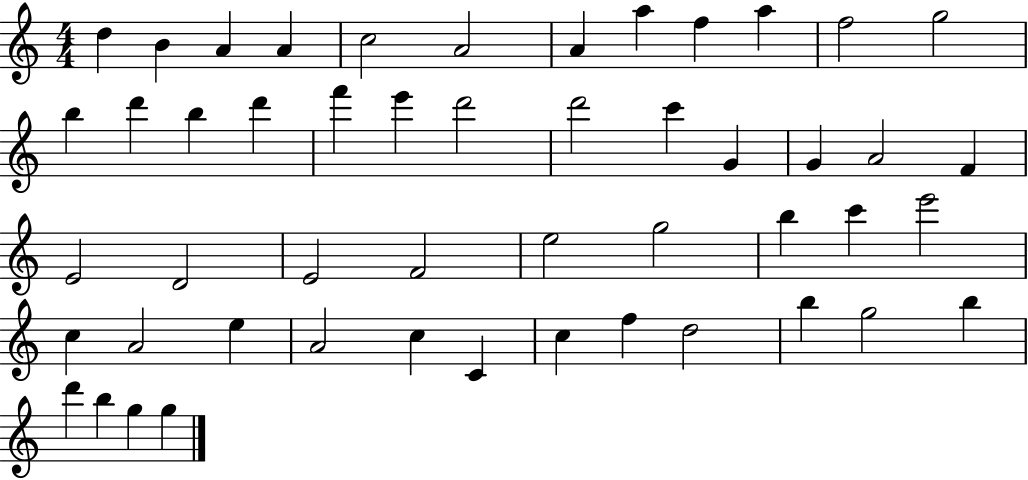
D5/q B4/q A4/q A4/q C5/h A4/h A4/q A5/q F5/q A5/q F5/h G5/h B5/q D6/q B5/q D6/q F6/q E6/q D6/h D6/h C6/q G4/q G4/q A4/h F4/q E4/h D4/h E4/h F4/h E5/h G5/h B5/q C6/q E6/h C5/q A4/h E5/q A4/h C5/q C4/q C5/q F5/q D5/h B5/q G5/h B5/q D6/q B5/q G5/q G5/q